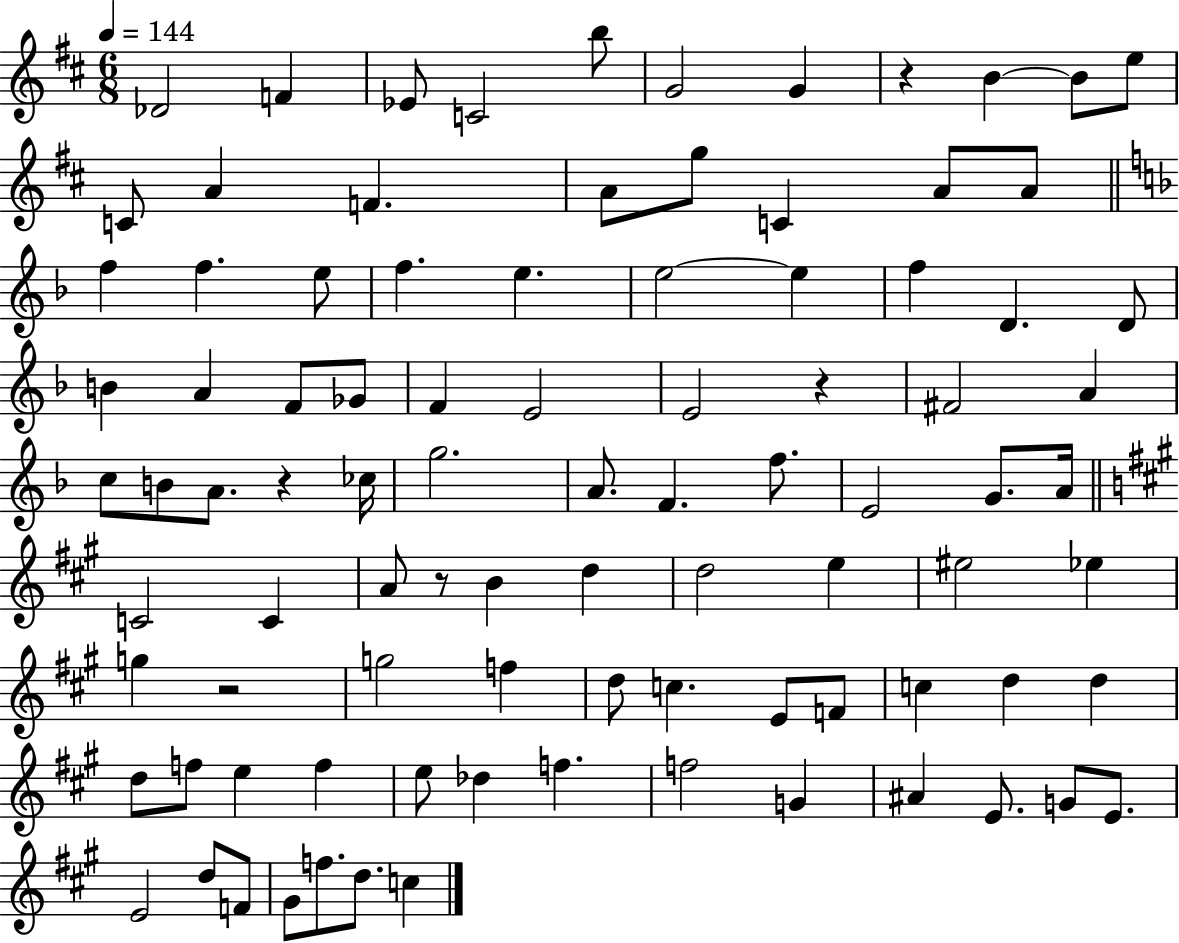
Db4/h F4/q Eb4/e C4/h B5/e G4/h G4/q R/q B4/q B4/e E5/e C4/e A4/q F4/q. A4/e G5/e C4/q A4/e A4/e F5/q F5/q. E5/e F5/q. E5/q. E5/h E5/q F5/q D4/q. D4/e B4/q A4/q F4/e Gb4/e F4/q E4/h E4/h R/q F#4/h A4/q C5/e B4/e A4/e. R/q Cb5/s G5/h. A4/e. F4/q. F5/e. E4/h G4/e. A4/s C4/h C4/q A4/e R/e B4/q D5/q D5/h E5/q E#5/h Eb5/q G5/q R/h G5/h F5/q D5/e C5/q. E4/e F4/e C5/q D5/q D5/q D5/e F5/e E5/q F5/q E5/e Db5/q F5/q. F5/h G4/q A#4/q E4/e. G4/e E4/e. E4/h D5/e F4/e G#4/e F5/e. D5/e. C5/q